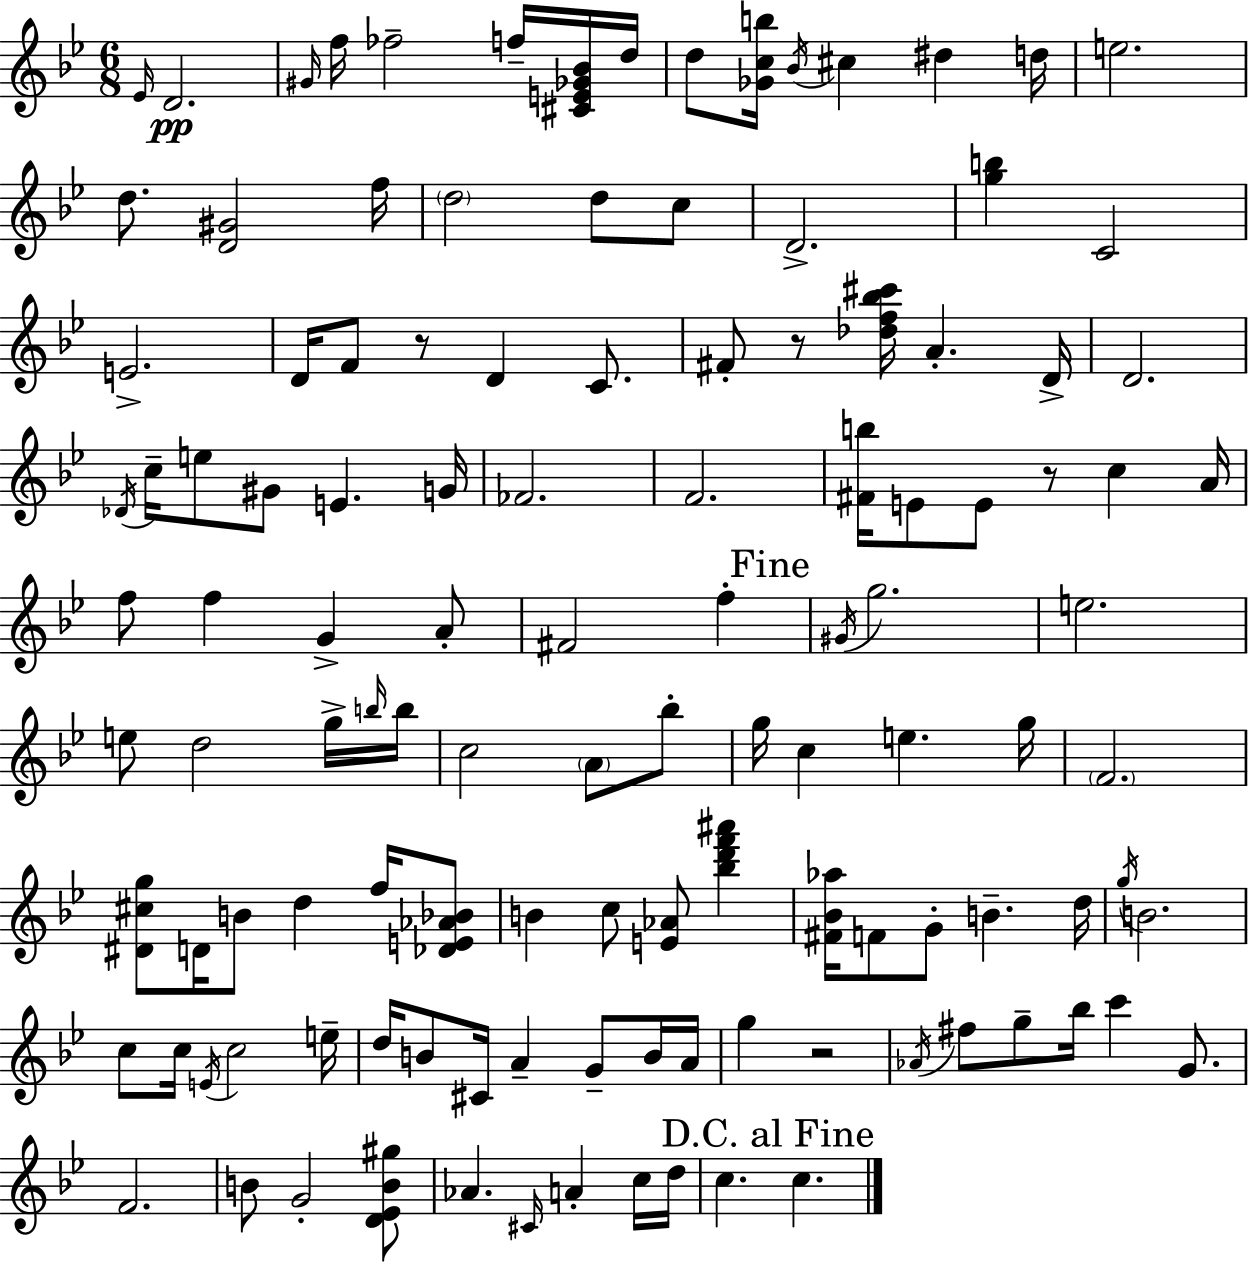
{
  \clef treble
  \numericTimeSignature
  \time 6/8
  \key g \minor
  \grace { ees'16 }\pp d'2. | \grace { gis'16 } f''16 fes''2-- f''16-- <cis' e' ges' bes'>16 d''16 | d''8 <ges' c'' b''>16 \acciaccatura { bes'16 } cis''4 dis''4 d''16 | e''2. | \break d''8. <d' gis'>2 f''16 | \parenthesize d''2 d''8 c''8 | d'2.-> | <g'' b''>4 c'2 | \break e'2.-> | d'16 f'8 r8 d'4 c'8. | fis'8-. r8 <des'' f'' bes'' cis'''>16 a'4.-. d'16-> | d'2. | \break \acciaccatura { des'16 } c''16-- e''8 gis'8 e'4. g'16 | fes'2. | f'2. | <fis' b''>16 e'8 e'8 r8 c''4 a'16 | \break f''8 f''4 g'4-> a'8-. | fis'2 f''4-. | \once \override Score.RehearsalMark.break-visibility = #begin-of-line-invisible \once \override Score.RehearsalMark.self-alignment-X = #RIGHT \mark "Fine" \acciaccatura { gis'16 } g''2. | e''2. | \break e''8 d''2 g''16-> \grace { b''16 } b''16 | c''2 \parenthesize a'8 bes''8-. | g''16 c''4 e''4. g''16 | \parenthesize f'2. | \break <dis' cis'' g''>8 d'16 b'8 d''4 f''16 <des' e' aes' bes'>8 | b'4 c''8 <e' aes'>8 <bes'' d''' f''' ais'''>4 | <fis' bes' aes''>16 f'8 g'8-. b'4.-- d''16 | \acciaccatura { g''16 } b'2. | \break c''8 c''16 \acciaccatura { e'16 } c''2 e''16-- | d''16 b'8 cis'16 a'4-- g'8-- b'16 a'16 | g''4 r2 | \acciaccatura { aes'16 } fis''8 g''8-- bes''16 c'''4 g'8. | \break f'2. | b'8 g'2-. <d' ees' b' gis''>8 | aes'4. \grace { cis'16 } a'4-. c''16 d''16 | c''4. c''4. | \break \once \override Score.RehearsalMark.break-visibility = #begin-of-line-invisible \once \override Score.RehearsalMark.self-alignment-X = #RIGHT \mark "D.C. al Fine" \bar "|."
}